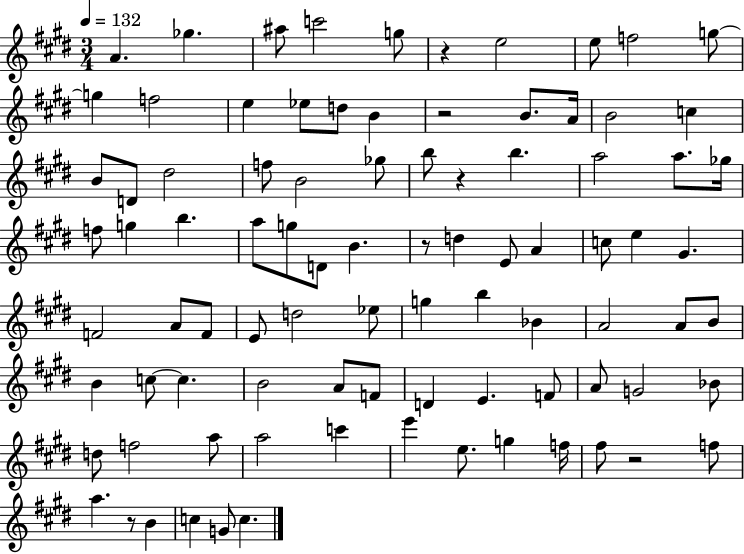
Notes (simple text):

A4/q. Gb5/q. A#5/e C6/h G5/e R/q E5/h E5/e F5/h G5/e G5/q F5/h E5/q Eb5/e D5/e B4/q R/h B4/e. A4/s B4/h C5/q B4/e D4/e D#5/h F5/e B4/h Gb5/e B5/e R/q B5/q. A5/h A5/e. Gb5/s F5/e G5/q B5/q. A5/e G5/e D4/e B4/q. R/e D5/q E4/e A4/q C5/e E5/q G#4/q. F4/h A4/e F4/e E4/e D5/h Eb5/e G5/q B5/q Bb4/q A4/h A4/e B4/e B4/q C5/e C5/q. B4/h A4/e F4/e D4/q E4/q. F4/e A4/e G4/h Bb4/e D5/e F5/h A5/e A5/h C6/q E6/q E5/e. G5/q F5/s F#5/e R/h F5/e A5/q. R/e B4/q C5/q G4/e C5/q.